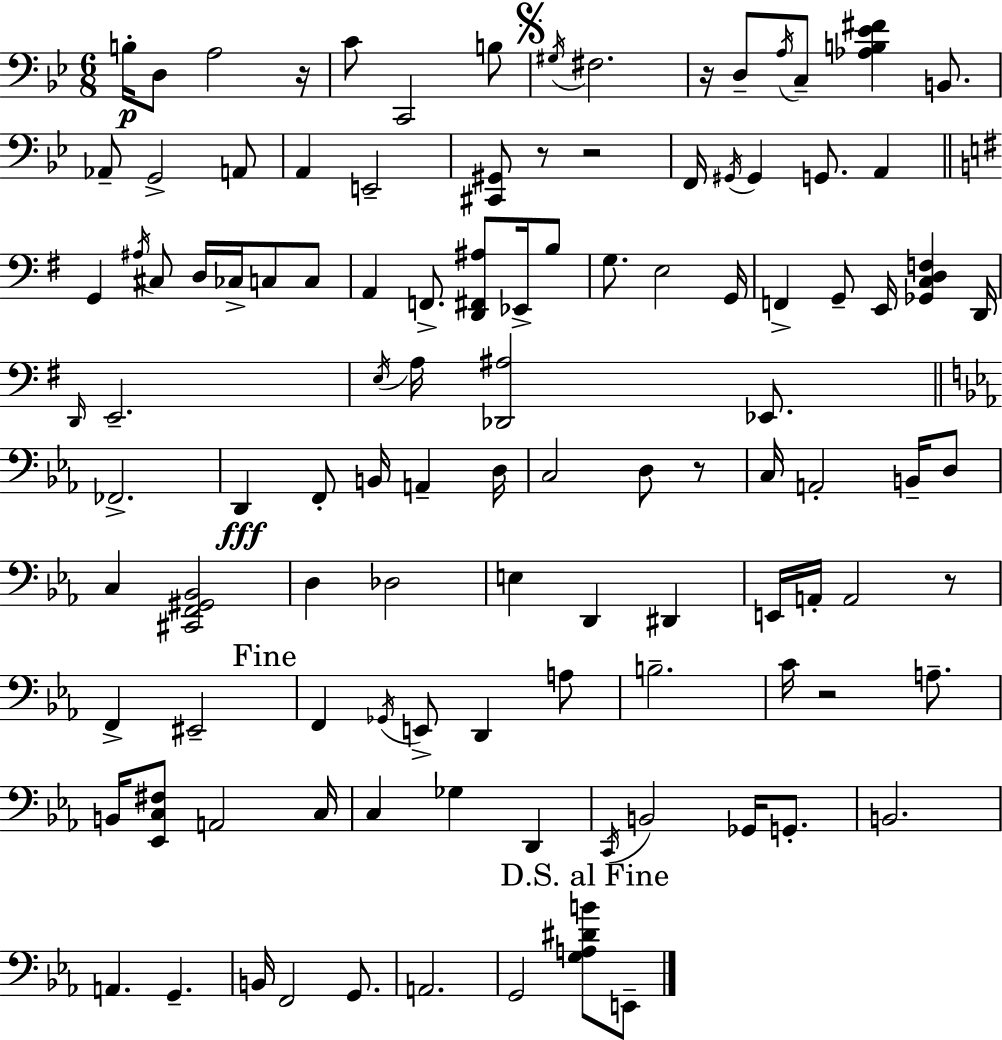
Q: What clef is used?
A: bass